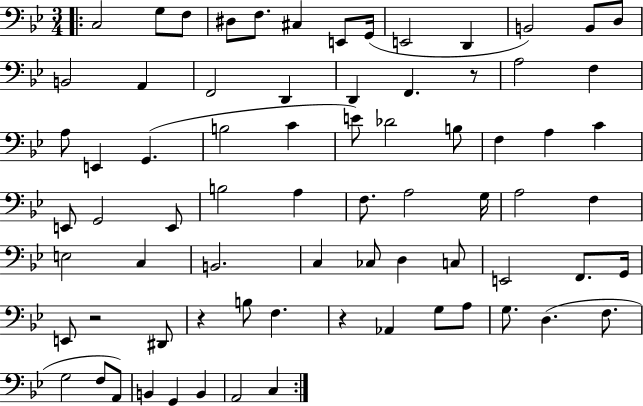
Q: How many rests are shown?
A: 4